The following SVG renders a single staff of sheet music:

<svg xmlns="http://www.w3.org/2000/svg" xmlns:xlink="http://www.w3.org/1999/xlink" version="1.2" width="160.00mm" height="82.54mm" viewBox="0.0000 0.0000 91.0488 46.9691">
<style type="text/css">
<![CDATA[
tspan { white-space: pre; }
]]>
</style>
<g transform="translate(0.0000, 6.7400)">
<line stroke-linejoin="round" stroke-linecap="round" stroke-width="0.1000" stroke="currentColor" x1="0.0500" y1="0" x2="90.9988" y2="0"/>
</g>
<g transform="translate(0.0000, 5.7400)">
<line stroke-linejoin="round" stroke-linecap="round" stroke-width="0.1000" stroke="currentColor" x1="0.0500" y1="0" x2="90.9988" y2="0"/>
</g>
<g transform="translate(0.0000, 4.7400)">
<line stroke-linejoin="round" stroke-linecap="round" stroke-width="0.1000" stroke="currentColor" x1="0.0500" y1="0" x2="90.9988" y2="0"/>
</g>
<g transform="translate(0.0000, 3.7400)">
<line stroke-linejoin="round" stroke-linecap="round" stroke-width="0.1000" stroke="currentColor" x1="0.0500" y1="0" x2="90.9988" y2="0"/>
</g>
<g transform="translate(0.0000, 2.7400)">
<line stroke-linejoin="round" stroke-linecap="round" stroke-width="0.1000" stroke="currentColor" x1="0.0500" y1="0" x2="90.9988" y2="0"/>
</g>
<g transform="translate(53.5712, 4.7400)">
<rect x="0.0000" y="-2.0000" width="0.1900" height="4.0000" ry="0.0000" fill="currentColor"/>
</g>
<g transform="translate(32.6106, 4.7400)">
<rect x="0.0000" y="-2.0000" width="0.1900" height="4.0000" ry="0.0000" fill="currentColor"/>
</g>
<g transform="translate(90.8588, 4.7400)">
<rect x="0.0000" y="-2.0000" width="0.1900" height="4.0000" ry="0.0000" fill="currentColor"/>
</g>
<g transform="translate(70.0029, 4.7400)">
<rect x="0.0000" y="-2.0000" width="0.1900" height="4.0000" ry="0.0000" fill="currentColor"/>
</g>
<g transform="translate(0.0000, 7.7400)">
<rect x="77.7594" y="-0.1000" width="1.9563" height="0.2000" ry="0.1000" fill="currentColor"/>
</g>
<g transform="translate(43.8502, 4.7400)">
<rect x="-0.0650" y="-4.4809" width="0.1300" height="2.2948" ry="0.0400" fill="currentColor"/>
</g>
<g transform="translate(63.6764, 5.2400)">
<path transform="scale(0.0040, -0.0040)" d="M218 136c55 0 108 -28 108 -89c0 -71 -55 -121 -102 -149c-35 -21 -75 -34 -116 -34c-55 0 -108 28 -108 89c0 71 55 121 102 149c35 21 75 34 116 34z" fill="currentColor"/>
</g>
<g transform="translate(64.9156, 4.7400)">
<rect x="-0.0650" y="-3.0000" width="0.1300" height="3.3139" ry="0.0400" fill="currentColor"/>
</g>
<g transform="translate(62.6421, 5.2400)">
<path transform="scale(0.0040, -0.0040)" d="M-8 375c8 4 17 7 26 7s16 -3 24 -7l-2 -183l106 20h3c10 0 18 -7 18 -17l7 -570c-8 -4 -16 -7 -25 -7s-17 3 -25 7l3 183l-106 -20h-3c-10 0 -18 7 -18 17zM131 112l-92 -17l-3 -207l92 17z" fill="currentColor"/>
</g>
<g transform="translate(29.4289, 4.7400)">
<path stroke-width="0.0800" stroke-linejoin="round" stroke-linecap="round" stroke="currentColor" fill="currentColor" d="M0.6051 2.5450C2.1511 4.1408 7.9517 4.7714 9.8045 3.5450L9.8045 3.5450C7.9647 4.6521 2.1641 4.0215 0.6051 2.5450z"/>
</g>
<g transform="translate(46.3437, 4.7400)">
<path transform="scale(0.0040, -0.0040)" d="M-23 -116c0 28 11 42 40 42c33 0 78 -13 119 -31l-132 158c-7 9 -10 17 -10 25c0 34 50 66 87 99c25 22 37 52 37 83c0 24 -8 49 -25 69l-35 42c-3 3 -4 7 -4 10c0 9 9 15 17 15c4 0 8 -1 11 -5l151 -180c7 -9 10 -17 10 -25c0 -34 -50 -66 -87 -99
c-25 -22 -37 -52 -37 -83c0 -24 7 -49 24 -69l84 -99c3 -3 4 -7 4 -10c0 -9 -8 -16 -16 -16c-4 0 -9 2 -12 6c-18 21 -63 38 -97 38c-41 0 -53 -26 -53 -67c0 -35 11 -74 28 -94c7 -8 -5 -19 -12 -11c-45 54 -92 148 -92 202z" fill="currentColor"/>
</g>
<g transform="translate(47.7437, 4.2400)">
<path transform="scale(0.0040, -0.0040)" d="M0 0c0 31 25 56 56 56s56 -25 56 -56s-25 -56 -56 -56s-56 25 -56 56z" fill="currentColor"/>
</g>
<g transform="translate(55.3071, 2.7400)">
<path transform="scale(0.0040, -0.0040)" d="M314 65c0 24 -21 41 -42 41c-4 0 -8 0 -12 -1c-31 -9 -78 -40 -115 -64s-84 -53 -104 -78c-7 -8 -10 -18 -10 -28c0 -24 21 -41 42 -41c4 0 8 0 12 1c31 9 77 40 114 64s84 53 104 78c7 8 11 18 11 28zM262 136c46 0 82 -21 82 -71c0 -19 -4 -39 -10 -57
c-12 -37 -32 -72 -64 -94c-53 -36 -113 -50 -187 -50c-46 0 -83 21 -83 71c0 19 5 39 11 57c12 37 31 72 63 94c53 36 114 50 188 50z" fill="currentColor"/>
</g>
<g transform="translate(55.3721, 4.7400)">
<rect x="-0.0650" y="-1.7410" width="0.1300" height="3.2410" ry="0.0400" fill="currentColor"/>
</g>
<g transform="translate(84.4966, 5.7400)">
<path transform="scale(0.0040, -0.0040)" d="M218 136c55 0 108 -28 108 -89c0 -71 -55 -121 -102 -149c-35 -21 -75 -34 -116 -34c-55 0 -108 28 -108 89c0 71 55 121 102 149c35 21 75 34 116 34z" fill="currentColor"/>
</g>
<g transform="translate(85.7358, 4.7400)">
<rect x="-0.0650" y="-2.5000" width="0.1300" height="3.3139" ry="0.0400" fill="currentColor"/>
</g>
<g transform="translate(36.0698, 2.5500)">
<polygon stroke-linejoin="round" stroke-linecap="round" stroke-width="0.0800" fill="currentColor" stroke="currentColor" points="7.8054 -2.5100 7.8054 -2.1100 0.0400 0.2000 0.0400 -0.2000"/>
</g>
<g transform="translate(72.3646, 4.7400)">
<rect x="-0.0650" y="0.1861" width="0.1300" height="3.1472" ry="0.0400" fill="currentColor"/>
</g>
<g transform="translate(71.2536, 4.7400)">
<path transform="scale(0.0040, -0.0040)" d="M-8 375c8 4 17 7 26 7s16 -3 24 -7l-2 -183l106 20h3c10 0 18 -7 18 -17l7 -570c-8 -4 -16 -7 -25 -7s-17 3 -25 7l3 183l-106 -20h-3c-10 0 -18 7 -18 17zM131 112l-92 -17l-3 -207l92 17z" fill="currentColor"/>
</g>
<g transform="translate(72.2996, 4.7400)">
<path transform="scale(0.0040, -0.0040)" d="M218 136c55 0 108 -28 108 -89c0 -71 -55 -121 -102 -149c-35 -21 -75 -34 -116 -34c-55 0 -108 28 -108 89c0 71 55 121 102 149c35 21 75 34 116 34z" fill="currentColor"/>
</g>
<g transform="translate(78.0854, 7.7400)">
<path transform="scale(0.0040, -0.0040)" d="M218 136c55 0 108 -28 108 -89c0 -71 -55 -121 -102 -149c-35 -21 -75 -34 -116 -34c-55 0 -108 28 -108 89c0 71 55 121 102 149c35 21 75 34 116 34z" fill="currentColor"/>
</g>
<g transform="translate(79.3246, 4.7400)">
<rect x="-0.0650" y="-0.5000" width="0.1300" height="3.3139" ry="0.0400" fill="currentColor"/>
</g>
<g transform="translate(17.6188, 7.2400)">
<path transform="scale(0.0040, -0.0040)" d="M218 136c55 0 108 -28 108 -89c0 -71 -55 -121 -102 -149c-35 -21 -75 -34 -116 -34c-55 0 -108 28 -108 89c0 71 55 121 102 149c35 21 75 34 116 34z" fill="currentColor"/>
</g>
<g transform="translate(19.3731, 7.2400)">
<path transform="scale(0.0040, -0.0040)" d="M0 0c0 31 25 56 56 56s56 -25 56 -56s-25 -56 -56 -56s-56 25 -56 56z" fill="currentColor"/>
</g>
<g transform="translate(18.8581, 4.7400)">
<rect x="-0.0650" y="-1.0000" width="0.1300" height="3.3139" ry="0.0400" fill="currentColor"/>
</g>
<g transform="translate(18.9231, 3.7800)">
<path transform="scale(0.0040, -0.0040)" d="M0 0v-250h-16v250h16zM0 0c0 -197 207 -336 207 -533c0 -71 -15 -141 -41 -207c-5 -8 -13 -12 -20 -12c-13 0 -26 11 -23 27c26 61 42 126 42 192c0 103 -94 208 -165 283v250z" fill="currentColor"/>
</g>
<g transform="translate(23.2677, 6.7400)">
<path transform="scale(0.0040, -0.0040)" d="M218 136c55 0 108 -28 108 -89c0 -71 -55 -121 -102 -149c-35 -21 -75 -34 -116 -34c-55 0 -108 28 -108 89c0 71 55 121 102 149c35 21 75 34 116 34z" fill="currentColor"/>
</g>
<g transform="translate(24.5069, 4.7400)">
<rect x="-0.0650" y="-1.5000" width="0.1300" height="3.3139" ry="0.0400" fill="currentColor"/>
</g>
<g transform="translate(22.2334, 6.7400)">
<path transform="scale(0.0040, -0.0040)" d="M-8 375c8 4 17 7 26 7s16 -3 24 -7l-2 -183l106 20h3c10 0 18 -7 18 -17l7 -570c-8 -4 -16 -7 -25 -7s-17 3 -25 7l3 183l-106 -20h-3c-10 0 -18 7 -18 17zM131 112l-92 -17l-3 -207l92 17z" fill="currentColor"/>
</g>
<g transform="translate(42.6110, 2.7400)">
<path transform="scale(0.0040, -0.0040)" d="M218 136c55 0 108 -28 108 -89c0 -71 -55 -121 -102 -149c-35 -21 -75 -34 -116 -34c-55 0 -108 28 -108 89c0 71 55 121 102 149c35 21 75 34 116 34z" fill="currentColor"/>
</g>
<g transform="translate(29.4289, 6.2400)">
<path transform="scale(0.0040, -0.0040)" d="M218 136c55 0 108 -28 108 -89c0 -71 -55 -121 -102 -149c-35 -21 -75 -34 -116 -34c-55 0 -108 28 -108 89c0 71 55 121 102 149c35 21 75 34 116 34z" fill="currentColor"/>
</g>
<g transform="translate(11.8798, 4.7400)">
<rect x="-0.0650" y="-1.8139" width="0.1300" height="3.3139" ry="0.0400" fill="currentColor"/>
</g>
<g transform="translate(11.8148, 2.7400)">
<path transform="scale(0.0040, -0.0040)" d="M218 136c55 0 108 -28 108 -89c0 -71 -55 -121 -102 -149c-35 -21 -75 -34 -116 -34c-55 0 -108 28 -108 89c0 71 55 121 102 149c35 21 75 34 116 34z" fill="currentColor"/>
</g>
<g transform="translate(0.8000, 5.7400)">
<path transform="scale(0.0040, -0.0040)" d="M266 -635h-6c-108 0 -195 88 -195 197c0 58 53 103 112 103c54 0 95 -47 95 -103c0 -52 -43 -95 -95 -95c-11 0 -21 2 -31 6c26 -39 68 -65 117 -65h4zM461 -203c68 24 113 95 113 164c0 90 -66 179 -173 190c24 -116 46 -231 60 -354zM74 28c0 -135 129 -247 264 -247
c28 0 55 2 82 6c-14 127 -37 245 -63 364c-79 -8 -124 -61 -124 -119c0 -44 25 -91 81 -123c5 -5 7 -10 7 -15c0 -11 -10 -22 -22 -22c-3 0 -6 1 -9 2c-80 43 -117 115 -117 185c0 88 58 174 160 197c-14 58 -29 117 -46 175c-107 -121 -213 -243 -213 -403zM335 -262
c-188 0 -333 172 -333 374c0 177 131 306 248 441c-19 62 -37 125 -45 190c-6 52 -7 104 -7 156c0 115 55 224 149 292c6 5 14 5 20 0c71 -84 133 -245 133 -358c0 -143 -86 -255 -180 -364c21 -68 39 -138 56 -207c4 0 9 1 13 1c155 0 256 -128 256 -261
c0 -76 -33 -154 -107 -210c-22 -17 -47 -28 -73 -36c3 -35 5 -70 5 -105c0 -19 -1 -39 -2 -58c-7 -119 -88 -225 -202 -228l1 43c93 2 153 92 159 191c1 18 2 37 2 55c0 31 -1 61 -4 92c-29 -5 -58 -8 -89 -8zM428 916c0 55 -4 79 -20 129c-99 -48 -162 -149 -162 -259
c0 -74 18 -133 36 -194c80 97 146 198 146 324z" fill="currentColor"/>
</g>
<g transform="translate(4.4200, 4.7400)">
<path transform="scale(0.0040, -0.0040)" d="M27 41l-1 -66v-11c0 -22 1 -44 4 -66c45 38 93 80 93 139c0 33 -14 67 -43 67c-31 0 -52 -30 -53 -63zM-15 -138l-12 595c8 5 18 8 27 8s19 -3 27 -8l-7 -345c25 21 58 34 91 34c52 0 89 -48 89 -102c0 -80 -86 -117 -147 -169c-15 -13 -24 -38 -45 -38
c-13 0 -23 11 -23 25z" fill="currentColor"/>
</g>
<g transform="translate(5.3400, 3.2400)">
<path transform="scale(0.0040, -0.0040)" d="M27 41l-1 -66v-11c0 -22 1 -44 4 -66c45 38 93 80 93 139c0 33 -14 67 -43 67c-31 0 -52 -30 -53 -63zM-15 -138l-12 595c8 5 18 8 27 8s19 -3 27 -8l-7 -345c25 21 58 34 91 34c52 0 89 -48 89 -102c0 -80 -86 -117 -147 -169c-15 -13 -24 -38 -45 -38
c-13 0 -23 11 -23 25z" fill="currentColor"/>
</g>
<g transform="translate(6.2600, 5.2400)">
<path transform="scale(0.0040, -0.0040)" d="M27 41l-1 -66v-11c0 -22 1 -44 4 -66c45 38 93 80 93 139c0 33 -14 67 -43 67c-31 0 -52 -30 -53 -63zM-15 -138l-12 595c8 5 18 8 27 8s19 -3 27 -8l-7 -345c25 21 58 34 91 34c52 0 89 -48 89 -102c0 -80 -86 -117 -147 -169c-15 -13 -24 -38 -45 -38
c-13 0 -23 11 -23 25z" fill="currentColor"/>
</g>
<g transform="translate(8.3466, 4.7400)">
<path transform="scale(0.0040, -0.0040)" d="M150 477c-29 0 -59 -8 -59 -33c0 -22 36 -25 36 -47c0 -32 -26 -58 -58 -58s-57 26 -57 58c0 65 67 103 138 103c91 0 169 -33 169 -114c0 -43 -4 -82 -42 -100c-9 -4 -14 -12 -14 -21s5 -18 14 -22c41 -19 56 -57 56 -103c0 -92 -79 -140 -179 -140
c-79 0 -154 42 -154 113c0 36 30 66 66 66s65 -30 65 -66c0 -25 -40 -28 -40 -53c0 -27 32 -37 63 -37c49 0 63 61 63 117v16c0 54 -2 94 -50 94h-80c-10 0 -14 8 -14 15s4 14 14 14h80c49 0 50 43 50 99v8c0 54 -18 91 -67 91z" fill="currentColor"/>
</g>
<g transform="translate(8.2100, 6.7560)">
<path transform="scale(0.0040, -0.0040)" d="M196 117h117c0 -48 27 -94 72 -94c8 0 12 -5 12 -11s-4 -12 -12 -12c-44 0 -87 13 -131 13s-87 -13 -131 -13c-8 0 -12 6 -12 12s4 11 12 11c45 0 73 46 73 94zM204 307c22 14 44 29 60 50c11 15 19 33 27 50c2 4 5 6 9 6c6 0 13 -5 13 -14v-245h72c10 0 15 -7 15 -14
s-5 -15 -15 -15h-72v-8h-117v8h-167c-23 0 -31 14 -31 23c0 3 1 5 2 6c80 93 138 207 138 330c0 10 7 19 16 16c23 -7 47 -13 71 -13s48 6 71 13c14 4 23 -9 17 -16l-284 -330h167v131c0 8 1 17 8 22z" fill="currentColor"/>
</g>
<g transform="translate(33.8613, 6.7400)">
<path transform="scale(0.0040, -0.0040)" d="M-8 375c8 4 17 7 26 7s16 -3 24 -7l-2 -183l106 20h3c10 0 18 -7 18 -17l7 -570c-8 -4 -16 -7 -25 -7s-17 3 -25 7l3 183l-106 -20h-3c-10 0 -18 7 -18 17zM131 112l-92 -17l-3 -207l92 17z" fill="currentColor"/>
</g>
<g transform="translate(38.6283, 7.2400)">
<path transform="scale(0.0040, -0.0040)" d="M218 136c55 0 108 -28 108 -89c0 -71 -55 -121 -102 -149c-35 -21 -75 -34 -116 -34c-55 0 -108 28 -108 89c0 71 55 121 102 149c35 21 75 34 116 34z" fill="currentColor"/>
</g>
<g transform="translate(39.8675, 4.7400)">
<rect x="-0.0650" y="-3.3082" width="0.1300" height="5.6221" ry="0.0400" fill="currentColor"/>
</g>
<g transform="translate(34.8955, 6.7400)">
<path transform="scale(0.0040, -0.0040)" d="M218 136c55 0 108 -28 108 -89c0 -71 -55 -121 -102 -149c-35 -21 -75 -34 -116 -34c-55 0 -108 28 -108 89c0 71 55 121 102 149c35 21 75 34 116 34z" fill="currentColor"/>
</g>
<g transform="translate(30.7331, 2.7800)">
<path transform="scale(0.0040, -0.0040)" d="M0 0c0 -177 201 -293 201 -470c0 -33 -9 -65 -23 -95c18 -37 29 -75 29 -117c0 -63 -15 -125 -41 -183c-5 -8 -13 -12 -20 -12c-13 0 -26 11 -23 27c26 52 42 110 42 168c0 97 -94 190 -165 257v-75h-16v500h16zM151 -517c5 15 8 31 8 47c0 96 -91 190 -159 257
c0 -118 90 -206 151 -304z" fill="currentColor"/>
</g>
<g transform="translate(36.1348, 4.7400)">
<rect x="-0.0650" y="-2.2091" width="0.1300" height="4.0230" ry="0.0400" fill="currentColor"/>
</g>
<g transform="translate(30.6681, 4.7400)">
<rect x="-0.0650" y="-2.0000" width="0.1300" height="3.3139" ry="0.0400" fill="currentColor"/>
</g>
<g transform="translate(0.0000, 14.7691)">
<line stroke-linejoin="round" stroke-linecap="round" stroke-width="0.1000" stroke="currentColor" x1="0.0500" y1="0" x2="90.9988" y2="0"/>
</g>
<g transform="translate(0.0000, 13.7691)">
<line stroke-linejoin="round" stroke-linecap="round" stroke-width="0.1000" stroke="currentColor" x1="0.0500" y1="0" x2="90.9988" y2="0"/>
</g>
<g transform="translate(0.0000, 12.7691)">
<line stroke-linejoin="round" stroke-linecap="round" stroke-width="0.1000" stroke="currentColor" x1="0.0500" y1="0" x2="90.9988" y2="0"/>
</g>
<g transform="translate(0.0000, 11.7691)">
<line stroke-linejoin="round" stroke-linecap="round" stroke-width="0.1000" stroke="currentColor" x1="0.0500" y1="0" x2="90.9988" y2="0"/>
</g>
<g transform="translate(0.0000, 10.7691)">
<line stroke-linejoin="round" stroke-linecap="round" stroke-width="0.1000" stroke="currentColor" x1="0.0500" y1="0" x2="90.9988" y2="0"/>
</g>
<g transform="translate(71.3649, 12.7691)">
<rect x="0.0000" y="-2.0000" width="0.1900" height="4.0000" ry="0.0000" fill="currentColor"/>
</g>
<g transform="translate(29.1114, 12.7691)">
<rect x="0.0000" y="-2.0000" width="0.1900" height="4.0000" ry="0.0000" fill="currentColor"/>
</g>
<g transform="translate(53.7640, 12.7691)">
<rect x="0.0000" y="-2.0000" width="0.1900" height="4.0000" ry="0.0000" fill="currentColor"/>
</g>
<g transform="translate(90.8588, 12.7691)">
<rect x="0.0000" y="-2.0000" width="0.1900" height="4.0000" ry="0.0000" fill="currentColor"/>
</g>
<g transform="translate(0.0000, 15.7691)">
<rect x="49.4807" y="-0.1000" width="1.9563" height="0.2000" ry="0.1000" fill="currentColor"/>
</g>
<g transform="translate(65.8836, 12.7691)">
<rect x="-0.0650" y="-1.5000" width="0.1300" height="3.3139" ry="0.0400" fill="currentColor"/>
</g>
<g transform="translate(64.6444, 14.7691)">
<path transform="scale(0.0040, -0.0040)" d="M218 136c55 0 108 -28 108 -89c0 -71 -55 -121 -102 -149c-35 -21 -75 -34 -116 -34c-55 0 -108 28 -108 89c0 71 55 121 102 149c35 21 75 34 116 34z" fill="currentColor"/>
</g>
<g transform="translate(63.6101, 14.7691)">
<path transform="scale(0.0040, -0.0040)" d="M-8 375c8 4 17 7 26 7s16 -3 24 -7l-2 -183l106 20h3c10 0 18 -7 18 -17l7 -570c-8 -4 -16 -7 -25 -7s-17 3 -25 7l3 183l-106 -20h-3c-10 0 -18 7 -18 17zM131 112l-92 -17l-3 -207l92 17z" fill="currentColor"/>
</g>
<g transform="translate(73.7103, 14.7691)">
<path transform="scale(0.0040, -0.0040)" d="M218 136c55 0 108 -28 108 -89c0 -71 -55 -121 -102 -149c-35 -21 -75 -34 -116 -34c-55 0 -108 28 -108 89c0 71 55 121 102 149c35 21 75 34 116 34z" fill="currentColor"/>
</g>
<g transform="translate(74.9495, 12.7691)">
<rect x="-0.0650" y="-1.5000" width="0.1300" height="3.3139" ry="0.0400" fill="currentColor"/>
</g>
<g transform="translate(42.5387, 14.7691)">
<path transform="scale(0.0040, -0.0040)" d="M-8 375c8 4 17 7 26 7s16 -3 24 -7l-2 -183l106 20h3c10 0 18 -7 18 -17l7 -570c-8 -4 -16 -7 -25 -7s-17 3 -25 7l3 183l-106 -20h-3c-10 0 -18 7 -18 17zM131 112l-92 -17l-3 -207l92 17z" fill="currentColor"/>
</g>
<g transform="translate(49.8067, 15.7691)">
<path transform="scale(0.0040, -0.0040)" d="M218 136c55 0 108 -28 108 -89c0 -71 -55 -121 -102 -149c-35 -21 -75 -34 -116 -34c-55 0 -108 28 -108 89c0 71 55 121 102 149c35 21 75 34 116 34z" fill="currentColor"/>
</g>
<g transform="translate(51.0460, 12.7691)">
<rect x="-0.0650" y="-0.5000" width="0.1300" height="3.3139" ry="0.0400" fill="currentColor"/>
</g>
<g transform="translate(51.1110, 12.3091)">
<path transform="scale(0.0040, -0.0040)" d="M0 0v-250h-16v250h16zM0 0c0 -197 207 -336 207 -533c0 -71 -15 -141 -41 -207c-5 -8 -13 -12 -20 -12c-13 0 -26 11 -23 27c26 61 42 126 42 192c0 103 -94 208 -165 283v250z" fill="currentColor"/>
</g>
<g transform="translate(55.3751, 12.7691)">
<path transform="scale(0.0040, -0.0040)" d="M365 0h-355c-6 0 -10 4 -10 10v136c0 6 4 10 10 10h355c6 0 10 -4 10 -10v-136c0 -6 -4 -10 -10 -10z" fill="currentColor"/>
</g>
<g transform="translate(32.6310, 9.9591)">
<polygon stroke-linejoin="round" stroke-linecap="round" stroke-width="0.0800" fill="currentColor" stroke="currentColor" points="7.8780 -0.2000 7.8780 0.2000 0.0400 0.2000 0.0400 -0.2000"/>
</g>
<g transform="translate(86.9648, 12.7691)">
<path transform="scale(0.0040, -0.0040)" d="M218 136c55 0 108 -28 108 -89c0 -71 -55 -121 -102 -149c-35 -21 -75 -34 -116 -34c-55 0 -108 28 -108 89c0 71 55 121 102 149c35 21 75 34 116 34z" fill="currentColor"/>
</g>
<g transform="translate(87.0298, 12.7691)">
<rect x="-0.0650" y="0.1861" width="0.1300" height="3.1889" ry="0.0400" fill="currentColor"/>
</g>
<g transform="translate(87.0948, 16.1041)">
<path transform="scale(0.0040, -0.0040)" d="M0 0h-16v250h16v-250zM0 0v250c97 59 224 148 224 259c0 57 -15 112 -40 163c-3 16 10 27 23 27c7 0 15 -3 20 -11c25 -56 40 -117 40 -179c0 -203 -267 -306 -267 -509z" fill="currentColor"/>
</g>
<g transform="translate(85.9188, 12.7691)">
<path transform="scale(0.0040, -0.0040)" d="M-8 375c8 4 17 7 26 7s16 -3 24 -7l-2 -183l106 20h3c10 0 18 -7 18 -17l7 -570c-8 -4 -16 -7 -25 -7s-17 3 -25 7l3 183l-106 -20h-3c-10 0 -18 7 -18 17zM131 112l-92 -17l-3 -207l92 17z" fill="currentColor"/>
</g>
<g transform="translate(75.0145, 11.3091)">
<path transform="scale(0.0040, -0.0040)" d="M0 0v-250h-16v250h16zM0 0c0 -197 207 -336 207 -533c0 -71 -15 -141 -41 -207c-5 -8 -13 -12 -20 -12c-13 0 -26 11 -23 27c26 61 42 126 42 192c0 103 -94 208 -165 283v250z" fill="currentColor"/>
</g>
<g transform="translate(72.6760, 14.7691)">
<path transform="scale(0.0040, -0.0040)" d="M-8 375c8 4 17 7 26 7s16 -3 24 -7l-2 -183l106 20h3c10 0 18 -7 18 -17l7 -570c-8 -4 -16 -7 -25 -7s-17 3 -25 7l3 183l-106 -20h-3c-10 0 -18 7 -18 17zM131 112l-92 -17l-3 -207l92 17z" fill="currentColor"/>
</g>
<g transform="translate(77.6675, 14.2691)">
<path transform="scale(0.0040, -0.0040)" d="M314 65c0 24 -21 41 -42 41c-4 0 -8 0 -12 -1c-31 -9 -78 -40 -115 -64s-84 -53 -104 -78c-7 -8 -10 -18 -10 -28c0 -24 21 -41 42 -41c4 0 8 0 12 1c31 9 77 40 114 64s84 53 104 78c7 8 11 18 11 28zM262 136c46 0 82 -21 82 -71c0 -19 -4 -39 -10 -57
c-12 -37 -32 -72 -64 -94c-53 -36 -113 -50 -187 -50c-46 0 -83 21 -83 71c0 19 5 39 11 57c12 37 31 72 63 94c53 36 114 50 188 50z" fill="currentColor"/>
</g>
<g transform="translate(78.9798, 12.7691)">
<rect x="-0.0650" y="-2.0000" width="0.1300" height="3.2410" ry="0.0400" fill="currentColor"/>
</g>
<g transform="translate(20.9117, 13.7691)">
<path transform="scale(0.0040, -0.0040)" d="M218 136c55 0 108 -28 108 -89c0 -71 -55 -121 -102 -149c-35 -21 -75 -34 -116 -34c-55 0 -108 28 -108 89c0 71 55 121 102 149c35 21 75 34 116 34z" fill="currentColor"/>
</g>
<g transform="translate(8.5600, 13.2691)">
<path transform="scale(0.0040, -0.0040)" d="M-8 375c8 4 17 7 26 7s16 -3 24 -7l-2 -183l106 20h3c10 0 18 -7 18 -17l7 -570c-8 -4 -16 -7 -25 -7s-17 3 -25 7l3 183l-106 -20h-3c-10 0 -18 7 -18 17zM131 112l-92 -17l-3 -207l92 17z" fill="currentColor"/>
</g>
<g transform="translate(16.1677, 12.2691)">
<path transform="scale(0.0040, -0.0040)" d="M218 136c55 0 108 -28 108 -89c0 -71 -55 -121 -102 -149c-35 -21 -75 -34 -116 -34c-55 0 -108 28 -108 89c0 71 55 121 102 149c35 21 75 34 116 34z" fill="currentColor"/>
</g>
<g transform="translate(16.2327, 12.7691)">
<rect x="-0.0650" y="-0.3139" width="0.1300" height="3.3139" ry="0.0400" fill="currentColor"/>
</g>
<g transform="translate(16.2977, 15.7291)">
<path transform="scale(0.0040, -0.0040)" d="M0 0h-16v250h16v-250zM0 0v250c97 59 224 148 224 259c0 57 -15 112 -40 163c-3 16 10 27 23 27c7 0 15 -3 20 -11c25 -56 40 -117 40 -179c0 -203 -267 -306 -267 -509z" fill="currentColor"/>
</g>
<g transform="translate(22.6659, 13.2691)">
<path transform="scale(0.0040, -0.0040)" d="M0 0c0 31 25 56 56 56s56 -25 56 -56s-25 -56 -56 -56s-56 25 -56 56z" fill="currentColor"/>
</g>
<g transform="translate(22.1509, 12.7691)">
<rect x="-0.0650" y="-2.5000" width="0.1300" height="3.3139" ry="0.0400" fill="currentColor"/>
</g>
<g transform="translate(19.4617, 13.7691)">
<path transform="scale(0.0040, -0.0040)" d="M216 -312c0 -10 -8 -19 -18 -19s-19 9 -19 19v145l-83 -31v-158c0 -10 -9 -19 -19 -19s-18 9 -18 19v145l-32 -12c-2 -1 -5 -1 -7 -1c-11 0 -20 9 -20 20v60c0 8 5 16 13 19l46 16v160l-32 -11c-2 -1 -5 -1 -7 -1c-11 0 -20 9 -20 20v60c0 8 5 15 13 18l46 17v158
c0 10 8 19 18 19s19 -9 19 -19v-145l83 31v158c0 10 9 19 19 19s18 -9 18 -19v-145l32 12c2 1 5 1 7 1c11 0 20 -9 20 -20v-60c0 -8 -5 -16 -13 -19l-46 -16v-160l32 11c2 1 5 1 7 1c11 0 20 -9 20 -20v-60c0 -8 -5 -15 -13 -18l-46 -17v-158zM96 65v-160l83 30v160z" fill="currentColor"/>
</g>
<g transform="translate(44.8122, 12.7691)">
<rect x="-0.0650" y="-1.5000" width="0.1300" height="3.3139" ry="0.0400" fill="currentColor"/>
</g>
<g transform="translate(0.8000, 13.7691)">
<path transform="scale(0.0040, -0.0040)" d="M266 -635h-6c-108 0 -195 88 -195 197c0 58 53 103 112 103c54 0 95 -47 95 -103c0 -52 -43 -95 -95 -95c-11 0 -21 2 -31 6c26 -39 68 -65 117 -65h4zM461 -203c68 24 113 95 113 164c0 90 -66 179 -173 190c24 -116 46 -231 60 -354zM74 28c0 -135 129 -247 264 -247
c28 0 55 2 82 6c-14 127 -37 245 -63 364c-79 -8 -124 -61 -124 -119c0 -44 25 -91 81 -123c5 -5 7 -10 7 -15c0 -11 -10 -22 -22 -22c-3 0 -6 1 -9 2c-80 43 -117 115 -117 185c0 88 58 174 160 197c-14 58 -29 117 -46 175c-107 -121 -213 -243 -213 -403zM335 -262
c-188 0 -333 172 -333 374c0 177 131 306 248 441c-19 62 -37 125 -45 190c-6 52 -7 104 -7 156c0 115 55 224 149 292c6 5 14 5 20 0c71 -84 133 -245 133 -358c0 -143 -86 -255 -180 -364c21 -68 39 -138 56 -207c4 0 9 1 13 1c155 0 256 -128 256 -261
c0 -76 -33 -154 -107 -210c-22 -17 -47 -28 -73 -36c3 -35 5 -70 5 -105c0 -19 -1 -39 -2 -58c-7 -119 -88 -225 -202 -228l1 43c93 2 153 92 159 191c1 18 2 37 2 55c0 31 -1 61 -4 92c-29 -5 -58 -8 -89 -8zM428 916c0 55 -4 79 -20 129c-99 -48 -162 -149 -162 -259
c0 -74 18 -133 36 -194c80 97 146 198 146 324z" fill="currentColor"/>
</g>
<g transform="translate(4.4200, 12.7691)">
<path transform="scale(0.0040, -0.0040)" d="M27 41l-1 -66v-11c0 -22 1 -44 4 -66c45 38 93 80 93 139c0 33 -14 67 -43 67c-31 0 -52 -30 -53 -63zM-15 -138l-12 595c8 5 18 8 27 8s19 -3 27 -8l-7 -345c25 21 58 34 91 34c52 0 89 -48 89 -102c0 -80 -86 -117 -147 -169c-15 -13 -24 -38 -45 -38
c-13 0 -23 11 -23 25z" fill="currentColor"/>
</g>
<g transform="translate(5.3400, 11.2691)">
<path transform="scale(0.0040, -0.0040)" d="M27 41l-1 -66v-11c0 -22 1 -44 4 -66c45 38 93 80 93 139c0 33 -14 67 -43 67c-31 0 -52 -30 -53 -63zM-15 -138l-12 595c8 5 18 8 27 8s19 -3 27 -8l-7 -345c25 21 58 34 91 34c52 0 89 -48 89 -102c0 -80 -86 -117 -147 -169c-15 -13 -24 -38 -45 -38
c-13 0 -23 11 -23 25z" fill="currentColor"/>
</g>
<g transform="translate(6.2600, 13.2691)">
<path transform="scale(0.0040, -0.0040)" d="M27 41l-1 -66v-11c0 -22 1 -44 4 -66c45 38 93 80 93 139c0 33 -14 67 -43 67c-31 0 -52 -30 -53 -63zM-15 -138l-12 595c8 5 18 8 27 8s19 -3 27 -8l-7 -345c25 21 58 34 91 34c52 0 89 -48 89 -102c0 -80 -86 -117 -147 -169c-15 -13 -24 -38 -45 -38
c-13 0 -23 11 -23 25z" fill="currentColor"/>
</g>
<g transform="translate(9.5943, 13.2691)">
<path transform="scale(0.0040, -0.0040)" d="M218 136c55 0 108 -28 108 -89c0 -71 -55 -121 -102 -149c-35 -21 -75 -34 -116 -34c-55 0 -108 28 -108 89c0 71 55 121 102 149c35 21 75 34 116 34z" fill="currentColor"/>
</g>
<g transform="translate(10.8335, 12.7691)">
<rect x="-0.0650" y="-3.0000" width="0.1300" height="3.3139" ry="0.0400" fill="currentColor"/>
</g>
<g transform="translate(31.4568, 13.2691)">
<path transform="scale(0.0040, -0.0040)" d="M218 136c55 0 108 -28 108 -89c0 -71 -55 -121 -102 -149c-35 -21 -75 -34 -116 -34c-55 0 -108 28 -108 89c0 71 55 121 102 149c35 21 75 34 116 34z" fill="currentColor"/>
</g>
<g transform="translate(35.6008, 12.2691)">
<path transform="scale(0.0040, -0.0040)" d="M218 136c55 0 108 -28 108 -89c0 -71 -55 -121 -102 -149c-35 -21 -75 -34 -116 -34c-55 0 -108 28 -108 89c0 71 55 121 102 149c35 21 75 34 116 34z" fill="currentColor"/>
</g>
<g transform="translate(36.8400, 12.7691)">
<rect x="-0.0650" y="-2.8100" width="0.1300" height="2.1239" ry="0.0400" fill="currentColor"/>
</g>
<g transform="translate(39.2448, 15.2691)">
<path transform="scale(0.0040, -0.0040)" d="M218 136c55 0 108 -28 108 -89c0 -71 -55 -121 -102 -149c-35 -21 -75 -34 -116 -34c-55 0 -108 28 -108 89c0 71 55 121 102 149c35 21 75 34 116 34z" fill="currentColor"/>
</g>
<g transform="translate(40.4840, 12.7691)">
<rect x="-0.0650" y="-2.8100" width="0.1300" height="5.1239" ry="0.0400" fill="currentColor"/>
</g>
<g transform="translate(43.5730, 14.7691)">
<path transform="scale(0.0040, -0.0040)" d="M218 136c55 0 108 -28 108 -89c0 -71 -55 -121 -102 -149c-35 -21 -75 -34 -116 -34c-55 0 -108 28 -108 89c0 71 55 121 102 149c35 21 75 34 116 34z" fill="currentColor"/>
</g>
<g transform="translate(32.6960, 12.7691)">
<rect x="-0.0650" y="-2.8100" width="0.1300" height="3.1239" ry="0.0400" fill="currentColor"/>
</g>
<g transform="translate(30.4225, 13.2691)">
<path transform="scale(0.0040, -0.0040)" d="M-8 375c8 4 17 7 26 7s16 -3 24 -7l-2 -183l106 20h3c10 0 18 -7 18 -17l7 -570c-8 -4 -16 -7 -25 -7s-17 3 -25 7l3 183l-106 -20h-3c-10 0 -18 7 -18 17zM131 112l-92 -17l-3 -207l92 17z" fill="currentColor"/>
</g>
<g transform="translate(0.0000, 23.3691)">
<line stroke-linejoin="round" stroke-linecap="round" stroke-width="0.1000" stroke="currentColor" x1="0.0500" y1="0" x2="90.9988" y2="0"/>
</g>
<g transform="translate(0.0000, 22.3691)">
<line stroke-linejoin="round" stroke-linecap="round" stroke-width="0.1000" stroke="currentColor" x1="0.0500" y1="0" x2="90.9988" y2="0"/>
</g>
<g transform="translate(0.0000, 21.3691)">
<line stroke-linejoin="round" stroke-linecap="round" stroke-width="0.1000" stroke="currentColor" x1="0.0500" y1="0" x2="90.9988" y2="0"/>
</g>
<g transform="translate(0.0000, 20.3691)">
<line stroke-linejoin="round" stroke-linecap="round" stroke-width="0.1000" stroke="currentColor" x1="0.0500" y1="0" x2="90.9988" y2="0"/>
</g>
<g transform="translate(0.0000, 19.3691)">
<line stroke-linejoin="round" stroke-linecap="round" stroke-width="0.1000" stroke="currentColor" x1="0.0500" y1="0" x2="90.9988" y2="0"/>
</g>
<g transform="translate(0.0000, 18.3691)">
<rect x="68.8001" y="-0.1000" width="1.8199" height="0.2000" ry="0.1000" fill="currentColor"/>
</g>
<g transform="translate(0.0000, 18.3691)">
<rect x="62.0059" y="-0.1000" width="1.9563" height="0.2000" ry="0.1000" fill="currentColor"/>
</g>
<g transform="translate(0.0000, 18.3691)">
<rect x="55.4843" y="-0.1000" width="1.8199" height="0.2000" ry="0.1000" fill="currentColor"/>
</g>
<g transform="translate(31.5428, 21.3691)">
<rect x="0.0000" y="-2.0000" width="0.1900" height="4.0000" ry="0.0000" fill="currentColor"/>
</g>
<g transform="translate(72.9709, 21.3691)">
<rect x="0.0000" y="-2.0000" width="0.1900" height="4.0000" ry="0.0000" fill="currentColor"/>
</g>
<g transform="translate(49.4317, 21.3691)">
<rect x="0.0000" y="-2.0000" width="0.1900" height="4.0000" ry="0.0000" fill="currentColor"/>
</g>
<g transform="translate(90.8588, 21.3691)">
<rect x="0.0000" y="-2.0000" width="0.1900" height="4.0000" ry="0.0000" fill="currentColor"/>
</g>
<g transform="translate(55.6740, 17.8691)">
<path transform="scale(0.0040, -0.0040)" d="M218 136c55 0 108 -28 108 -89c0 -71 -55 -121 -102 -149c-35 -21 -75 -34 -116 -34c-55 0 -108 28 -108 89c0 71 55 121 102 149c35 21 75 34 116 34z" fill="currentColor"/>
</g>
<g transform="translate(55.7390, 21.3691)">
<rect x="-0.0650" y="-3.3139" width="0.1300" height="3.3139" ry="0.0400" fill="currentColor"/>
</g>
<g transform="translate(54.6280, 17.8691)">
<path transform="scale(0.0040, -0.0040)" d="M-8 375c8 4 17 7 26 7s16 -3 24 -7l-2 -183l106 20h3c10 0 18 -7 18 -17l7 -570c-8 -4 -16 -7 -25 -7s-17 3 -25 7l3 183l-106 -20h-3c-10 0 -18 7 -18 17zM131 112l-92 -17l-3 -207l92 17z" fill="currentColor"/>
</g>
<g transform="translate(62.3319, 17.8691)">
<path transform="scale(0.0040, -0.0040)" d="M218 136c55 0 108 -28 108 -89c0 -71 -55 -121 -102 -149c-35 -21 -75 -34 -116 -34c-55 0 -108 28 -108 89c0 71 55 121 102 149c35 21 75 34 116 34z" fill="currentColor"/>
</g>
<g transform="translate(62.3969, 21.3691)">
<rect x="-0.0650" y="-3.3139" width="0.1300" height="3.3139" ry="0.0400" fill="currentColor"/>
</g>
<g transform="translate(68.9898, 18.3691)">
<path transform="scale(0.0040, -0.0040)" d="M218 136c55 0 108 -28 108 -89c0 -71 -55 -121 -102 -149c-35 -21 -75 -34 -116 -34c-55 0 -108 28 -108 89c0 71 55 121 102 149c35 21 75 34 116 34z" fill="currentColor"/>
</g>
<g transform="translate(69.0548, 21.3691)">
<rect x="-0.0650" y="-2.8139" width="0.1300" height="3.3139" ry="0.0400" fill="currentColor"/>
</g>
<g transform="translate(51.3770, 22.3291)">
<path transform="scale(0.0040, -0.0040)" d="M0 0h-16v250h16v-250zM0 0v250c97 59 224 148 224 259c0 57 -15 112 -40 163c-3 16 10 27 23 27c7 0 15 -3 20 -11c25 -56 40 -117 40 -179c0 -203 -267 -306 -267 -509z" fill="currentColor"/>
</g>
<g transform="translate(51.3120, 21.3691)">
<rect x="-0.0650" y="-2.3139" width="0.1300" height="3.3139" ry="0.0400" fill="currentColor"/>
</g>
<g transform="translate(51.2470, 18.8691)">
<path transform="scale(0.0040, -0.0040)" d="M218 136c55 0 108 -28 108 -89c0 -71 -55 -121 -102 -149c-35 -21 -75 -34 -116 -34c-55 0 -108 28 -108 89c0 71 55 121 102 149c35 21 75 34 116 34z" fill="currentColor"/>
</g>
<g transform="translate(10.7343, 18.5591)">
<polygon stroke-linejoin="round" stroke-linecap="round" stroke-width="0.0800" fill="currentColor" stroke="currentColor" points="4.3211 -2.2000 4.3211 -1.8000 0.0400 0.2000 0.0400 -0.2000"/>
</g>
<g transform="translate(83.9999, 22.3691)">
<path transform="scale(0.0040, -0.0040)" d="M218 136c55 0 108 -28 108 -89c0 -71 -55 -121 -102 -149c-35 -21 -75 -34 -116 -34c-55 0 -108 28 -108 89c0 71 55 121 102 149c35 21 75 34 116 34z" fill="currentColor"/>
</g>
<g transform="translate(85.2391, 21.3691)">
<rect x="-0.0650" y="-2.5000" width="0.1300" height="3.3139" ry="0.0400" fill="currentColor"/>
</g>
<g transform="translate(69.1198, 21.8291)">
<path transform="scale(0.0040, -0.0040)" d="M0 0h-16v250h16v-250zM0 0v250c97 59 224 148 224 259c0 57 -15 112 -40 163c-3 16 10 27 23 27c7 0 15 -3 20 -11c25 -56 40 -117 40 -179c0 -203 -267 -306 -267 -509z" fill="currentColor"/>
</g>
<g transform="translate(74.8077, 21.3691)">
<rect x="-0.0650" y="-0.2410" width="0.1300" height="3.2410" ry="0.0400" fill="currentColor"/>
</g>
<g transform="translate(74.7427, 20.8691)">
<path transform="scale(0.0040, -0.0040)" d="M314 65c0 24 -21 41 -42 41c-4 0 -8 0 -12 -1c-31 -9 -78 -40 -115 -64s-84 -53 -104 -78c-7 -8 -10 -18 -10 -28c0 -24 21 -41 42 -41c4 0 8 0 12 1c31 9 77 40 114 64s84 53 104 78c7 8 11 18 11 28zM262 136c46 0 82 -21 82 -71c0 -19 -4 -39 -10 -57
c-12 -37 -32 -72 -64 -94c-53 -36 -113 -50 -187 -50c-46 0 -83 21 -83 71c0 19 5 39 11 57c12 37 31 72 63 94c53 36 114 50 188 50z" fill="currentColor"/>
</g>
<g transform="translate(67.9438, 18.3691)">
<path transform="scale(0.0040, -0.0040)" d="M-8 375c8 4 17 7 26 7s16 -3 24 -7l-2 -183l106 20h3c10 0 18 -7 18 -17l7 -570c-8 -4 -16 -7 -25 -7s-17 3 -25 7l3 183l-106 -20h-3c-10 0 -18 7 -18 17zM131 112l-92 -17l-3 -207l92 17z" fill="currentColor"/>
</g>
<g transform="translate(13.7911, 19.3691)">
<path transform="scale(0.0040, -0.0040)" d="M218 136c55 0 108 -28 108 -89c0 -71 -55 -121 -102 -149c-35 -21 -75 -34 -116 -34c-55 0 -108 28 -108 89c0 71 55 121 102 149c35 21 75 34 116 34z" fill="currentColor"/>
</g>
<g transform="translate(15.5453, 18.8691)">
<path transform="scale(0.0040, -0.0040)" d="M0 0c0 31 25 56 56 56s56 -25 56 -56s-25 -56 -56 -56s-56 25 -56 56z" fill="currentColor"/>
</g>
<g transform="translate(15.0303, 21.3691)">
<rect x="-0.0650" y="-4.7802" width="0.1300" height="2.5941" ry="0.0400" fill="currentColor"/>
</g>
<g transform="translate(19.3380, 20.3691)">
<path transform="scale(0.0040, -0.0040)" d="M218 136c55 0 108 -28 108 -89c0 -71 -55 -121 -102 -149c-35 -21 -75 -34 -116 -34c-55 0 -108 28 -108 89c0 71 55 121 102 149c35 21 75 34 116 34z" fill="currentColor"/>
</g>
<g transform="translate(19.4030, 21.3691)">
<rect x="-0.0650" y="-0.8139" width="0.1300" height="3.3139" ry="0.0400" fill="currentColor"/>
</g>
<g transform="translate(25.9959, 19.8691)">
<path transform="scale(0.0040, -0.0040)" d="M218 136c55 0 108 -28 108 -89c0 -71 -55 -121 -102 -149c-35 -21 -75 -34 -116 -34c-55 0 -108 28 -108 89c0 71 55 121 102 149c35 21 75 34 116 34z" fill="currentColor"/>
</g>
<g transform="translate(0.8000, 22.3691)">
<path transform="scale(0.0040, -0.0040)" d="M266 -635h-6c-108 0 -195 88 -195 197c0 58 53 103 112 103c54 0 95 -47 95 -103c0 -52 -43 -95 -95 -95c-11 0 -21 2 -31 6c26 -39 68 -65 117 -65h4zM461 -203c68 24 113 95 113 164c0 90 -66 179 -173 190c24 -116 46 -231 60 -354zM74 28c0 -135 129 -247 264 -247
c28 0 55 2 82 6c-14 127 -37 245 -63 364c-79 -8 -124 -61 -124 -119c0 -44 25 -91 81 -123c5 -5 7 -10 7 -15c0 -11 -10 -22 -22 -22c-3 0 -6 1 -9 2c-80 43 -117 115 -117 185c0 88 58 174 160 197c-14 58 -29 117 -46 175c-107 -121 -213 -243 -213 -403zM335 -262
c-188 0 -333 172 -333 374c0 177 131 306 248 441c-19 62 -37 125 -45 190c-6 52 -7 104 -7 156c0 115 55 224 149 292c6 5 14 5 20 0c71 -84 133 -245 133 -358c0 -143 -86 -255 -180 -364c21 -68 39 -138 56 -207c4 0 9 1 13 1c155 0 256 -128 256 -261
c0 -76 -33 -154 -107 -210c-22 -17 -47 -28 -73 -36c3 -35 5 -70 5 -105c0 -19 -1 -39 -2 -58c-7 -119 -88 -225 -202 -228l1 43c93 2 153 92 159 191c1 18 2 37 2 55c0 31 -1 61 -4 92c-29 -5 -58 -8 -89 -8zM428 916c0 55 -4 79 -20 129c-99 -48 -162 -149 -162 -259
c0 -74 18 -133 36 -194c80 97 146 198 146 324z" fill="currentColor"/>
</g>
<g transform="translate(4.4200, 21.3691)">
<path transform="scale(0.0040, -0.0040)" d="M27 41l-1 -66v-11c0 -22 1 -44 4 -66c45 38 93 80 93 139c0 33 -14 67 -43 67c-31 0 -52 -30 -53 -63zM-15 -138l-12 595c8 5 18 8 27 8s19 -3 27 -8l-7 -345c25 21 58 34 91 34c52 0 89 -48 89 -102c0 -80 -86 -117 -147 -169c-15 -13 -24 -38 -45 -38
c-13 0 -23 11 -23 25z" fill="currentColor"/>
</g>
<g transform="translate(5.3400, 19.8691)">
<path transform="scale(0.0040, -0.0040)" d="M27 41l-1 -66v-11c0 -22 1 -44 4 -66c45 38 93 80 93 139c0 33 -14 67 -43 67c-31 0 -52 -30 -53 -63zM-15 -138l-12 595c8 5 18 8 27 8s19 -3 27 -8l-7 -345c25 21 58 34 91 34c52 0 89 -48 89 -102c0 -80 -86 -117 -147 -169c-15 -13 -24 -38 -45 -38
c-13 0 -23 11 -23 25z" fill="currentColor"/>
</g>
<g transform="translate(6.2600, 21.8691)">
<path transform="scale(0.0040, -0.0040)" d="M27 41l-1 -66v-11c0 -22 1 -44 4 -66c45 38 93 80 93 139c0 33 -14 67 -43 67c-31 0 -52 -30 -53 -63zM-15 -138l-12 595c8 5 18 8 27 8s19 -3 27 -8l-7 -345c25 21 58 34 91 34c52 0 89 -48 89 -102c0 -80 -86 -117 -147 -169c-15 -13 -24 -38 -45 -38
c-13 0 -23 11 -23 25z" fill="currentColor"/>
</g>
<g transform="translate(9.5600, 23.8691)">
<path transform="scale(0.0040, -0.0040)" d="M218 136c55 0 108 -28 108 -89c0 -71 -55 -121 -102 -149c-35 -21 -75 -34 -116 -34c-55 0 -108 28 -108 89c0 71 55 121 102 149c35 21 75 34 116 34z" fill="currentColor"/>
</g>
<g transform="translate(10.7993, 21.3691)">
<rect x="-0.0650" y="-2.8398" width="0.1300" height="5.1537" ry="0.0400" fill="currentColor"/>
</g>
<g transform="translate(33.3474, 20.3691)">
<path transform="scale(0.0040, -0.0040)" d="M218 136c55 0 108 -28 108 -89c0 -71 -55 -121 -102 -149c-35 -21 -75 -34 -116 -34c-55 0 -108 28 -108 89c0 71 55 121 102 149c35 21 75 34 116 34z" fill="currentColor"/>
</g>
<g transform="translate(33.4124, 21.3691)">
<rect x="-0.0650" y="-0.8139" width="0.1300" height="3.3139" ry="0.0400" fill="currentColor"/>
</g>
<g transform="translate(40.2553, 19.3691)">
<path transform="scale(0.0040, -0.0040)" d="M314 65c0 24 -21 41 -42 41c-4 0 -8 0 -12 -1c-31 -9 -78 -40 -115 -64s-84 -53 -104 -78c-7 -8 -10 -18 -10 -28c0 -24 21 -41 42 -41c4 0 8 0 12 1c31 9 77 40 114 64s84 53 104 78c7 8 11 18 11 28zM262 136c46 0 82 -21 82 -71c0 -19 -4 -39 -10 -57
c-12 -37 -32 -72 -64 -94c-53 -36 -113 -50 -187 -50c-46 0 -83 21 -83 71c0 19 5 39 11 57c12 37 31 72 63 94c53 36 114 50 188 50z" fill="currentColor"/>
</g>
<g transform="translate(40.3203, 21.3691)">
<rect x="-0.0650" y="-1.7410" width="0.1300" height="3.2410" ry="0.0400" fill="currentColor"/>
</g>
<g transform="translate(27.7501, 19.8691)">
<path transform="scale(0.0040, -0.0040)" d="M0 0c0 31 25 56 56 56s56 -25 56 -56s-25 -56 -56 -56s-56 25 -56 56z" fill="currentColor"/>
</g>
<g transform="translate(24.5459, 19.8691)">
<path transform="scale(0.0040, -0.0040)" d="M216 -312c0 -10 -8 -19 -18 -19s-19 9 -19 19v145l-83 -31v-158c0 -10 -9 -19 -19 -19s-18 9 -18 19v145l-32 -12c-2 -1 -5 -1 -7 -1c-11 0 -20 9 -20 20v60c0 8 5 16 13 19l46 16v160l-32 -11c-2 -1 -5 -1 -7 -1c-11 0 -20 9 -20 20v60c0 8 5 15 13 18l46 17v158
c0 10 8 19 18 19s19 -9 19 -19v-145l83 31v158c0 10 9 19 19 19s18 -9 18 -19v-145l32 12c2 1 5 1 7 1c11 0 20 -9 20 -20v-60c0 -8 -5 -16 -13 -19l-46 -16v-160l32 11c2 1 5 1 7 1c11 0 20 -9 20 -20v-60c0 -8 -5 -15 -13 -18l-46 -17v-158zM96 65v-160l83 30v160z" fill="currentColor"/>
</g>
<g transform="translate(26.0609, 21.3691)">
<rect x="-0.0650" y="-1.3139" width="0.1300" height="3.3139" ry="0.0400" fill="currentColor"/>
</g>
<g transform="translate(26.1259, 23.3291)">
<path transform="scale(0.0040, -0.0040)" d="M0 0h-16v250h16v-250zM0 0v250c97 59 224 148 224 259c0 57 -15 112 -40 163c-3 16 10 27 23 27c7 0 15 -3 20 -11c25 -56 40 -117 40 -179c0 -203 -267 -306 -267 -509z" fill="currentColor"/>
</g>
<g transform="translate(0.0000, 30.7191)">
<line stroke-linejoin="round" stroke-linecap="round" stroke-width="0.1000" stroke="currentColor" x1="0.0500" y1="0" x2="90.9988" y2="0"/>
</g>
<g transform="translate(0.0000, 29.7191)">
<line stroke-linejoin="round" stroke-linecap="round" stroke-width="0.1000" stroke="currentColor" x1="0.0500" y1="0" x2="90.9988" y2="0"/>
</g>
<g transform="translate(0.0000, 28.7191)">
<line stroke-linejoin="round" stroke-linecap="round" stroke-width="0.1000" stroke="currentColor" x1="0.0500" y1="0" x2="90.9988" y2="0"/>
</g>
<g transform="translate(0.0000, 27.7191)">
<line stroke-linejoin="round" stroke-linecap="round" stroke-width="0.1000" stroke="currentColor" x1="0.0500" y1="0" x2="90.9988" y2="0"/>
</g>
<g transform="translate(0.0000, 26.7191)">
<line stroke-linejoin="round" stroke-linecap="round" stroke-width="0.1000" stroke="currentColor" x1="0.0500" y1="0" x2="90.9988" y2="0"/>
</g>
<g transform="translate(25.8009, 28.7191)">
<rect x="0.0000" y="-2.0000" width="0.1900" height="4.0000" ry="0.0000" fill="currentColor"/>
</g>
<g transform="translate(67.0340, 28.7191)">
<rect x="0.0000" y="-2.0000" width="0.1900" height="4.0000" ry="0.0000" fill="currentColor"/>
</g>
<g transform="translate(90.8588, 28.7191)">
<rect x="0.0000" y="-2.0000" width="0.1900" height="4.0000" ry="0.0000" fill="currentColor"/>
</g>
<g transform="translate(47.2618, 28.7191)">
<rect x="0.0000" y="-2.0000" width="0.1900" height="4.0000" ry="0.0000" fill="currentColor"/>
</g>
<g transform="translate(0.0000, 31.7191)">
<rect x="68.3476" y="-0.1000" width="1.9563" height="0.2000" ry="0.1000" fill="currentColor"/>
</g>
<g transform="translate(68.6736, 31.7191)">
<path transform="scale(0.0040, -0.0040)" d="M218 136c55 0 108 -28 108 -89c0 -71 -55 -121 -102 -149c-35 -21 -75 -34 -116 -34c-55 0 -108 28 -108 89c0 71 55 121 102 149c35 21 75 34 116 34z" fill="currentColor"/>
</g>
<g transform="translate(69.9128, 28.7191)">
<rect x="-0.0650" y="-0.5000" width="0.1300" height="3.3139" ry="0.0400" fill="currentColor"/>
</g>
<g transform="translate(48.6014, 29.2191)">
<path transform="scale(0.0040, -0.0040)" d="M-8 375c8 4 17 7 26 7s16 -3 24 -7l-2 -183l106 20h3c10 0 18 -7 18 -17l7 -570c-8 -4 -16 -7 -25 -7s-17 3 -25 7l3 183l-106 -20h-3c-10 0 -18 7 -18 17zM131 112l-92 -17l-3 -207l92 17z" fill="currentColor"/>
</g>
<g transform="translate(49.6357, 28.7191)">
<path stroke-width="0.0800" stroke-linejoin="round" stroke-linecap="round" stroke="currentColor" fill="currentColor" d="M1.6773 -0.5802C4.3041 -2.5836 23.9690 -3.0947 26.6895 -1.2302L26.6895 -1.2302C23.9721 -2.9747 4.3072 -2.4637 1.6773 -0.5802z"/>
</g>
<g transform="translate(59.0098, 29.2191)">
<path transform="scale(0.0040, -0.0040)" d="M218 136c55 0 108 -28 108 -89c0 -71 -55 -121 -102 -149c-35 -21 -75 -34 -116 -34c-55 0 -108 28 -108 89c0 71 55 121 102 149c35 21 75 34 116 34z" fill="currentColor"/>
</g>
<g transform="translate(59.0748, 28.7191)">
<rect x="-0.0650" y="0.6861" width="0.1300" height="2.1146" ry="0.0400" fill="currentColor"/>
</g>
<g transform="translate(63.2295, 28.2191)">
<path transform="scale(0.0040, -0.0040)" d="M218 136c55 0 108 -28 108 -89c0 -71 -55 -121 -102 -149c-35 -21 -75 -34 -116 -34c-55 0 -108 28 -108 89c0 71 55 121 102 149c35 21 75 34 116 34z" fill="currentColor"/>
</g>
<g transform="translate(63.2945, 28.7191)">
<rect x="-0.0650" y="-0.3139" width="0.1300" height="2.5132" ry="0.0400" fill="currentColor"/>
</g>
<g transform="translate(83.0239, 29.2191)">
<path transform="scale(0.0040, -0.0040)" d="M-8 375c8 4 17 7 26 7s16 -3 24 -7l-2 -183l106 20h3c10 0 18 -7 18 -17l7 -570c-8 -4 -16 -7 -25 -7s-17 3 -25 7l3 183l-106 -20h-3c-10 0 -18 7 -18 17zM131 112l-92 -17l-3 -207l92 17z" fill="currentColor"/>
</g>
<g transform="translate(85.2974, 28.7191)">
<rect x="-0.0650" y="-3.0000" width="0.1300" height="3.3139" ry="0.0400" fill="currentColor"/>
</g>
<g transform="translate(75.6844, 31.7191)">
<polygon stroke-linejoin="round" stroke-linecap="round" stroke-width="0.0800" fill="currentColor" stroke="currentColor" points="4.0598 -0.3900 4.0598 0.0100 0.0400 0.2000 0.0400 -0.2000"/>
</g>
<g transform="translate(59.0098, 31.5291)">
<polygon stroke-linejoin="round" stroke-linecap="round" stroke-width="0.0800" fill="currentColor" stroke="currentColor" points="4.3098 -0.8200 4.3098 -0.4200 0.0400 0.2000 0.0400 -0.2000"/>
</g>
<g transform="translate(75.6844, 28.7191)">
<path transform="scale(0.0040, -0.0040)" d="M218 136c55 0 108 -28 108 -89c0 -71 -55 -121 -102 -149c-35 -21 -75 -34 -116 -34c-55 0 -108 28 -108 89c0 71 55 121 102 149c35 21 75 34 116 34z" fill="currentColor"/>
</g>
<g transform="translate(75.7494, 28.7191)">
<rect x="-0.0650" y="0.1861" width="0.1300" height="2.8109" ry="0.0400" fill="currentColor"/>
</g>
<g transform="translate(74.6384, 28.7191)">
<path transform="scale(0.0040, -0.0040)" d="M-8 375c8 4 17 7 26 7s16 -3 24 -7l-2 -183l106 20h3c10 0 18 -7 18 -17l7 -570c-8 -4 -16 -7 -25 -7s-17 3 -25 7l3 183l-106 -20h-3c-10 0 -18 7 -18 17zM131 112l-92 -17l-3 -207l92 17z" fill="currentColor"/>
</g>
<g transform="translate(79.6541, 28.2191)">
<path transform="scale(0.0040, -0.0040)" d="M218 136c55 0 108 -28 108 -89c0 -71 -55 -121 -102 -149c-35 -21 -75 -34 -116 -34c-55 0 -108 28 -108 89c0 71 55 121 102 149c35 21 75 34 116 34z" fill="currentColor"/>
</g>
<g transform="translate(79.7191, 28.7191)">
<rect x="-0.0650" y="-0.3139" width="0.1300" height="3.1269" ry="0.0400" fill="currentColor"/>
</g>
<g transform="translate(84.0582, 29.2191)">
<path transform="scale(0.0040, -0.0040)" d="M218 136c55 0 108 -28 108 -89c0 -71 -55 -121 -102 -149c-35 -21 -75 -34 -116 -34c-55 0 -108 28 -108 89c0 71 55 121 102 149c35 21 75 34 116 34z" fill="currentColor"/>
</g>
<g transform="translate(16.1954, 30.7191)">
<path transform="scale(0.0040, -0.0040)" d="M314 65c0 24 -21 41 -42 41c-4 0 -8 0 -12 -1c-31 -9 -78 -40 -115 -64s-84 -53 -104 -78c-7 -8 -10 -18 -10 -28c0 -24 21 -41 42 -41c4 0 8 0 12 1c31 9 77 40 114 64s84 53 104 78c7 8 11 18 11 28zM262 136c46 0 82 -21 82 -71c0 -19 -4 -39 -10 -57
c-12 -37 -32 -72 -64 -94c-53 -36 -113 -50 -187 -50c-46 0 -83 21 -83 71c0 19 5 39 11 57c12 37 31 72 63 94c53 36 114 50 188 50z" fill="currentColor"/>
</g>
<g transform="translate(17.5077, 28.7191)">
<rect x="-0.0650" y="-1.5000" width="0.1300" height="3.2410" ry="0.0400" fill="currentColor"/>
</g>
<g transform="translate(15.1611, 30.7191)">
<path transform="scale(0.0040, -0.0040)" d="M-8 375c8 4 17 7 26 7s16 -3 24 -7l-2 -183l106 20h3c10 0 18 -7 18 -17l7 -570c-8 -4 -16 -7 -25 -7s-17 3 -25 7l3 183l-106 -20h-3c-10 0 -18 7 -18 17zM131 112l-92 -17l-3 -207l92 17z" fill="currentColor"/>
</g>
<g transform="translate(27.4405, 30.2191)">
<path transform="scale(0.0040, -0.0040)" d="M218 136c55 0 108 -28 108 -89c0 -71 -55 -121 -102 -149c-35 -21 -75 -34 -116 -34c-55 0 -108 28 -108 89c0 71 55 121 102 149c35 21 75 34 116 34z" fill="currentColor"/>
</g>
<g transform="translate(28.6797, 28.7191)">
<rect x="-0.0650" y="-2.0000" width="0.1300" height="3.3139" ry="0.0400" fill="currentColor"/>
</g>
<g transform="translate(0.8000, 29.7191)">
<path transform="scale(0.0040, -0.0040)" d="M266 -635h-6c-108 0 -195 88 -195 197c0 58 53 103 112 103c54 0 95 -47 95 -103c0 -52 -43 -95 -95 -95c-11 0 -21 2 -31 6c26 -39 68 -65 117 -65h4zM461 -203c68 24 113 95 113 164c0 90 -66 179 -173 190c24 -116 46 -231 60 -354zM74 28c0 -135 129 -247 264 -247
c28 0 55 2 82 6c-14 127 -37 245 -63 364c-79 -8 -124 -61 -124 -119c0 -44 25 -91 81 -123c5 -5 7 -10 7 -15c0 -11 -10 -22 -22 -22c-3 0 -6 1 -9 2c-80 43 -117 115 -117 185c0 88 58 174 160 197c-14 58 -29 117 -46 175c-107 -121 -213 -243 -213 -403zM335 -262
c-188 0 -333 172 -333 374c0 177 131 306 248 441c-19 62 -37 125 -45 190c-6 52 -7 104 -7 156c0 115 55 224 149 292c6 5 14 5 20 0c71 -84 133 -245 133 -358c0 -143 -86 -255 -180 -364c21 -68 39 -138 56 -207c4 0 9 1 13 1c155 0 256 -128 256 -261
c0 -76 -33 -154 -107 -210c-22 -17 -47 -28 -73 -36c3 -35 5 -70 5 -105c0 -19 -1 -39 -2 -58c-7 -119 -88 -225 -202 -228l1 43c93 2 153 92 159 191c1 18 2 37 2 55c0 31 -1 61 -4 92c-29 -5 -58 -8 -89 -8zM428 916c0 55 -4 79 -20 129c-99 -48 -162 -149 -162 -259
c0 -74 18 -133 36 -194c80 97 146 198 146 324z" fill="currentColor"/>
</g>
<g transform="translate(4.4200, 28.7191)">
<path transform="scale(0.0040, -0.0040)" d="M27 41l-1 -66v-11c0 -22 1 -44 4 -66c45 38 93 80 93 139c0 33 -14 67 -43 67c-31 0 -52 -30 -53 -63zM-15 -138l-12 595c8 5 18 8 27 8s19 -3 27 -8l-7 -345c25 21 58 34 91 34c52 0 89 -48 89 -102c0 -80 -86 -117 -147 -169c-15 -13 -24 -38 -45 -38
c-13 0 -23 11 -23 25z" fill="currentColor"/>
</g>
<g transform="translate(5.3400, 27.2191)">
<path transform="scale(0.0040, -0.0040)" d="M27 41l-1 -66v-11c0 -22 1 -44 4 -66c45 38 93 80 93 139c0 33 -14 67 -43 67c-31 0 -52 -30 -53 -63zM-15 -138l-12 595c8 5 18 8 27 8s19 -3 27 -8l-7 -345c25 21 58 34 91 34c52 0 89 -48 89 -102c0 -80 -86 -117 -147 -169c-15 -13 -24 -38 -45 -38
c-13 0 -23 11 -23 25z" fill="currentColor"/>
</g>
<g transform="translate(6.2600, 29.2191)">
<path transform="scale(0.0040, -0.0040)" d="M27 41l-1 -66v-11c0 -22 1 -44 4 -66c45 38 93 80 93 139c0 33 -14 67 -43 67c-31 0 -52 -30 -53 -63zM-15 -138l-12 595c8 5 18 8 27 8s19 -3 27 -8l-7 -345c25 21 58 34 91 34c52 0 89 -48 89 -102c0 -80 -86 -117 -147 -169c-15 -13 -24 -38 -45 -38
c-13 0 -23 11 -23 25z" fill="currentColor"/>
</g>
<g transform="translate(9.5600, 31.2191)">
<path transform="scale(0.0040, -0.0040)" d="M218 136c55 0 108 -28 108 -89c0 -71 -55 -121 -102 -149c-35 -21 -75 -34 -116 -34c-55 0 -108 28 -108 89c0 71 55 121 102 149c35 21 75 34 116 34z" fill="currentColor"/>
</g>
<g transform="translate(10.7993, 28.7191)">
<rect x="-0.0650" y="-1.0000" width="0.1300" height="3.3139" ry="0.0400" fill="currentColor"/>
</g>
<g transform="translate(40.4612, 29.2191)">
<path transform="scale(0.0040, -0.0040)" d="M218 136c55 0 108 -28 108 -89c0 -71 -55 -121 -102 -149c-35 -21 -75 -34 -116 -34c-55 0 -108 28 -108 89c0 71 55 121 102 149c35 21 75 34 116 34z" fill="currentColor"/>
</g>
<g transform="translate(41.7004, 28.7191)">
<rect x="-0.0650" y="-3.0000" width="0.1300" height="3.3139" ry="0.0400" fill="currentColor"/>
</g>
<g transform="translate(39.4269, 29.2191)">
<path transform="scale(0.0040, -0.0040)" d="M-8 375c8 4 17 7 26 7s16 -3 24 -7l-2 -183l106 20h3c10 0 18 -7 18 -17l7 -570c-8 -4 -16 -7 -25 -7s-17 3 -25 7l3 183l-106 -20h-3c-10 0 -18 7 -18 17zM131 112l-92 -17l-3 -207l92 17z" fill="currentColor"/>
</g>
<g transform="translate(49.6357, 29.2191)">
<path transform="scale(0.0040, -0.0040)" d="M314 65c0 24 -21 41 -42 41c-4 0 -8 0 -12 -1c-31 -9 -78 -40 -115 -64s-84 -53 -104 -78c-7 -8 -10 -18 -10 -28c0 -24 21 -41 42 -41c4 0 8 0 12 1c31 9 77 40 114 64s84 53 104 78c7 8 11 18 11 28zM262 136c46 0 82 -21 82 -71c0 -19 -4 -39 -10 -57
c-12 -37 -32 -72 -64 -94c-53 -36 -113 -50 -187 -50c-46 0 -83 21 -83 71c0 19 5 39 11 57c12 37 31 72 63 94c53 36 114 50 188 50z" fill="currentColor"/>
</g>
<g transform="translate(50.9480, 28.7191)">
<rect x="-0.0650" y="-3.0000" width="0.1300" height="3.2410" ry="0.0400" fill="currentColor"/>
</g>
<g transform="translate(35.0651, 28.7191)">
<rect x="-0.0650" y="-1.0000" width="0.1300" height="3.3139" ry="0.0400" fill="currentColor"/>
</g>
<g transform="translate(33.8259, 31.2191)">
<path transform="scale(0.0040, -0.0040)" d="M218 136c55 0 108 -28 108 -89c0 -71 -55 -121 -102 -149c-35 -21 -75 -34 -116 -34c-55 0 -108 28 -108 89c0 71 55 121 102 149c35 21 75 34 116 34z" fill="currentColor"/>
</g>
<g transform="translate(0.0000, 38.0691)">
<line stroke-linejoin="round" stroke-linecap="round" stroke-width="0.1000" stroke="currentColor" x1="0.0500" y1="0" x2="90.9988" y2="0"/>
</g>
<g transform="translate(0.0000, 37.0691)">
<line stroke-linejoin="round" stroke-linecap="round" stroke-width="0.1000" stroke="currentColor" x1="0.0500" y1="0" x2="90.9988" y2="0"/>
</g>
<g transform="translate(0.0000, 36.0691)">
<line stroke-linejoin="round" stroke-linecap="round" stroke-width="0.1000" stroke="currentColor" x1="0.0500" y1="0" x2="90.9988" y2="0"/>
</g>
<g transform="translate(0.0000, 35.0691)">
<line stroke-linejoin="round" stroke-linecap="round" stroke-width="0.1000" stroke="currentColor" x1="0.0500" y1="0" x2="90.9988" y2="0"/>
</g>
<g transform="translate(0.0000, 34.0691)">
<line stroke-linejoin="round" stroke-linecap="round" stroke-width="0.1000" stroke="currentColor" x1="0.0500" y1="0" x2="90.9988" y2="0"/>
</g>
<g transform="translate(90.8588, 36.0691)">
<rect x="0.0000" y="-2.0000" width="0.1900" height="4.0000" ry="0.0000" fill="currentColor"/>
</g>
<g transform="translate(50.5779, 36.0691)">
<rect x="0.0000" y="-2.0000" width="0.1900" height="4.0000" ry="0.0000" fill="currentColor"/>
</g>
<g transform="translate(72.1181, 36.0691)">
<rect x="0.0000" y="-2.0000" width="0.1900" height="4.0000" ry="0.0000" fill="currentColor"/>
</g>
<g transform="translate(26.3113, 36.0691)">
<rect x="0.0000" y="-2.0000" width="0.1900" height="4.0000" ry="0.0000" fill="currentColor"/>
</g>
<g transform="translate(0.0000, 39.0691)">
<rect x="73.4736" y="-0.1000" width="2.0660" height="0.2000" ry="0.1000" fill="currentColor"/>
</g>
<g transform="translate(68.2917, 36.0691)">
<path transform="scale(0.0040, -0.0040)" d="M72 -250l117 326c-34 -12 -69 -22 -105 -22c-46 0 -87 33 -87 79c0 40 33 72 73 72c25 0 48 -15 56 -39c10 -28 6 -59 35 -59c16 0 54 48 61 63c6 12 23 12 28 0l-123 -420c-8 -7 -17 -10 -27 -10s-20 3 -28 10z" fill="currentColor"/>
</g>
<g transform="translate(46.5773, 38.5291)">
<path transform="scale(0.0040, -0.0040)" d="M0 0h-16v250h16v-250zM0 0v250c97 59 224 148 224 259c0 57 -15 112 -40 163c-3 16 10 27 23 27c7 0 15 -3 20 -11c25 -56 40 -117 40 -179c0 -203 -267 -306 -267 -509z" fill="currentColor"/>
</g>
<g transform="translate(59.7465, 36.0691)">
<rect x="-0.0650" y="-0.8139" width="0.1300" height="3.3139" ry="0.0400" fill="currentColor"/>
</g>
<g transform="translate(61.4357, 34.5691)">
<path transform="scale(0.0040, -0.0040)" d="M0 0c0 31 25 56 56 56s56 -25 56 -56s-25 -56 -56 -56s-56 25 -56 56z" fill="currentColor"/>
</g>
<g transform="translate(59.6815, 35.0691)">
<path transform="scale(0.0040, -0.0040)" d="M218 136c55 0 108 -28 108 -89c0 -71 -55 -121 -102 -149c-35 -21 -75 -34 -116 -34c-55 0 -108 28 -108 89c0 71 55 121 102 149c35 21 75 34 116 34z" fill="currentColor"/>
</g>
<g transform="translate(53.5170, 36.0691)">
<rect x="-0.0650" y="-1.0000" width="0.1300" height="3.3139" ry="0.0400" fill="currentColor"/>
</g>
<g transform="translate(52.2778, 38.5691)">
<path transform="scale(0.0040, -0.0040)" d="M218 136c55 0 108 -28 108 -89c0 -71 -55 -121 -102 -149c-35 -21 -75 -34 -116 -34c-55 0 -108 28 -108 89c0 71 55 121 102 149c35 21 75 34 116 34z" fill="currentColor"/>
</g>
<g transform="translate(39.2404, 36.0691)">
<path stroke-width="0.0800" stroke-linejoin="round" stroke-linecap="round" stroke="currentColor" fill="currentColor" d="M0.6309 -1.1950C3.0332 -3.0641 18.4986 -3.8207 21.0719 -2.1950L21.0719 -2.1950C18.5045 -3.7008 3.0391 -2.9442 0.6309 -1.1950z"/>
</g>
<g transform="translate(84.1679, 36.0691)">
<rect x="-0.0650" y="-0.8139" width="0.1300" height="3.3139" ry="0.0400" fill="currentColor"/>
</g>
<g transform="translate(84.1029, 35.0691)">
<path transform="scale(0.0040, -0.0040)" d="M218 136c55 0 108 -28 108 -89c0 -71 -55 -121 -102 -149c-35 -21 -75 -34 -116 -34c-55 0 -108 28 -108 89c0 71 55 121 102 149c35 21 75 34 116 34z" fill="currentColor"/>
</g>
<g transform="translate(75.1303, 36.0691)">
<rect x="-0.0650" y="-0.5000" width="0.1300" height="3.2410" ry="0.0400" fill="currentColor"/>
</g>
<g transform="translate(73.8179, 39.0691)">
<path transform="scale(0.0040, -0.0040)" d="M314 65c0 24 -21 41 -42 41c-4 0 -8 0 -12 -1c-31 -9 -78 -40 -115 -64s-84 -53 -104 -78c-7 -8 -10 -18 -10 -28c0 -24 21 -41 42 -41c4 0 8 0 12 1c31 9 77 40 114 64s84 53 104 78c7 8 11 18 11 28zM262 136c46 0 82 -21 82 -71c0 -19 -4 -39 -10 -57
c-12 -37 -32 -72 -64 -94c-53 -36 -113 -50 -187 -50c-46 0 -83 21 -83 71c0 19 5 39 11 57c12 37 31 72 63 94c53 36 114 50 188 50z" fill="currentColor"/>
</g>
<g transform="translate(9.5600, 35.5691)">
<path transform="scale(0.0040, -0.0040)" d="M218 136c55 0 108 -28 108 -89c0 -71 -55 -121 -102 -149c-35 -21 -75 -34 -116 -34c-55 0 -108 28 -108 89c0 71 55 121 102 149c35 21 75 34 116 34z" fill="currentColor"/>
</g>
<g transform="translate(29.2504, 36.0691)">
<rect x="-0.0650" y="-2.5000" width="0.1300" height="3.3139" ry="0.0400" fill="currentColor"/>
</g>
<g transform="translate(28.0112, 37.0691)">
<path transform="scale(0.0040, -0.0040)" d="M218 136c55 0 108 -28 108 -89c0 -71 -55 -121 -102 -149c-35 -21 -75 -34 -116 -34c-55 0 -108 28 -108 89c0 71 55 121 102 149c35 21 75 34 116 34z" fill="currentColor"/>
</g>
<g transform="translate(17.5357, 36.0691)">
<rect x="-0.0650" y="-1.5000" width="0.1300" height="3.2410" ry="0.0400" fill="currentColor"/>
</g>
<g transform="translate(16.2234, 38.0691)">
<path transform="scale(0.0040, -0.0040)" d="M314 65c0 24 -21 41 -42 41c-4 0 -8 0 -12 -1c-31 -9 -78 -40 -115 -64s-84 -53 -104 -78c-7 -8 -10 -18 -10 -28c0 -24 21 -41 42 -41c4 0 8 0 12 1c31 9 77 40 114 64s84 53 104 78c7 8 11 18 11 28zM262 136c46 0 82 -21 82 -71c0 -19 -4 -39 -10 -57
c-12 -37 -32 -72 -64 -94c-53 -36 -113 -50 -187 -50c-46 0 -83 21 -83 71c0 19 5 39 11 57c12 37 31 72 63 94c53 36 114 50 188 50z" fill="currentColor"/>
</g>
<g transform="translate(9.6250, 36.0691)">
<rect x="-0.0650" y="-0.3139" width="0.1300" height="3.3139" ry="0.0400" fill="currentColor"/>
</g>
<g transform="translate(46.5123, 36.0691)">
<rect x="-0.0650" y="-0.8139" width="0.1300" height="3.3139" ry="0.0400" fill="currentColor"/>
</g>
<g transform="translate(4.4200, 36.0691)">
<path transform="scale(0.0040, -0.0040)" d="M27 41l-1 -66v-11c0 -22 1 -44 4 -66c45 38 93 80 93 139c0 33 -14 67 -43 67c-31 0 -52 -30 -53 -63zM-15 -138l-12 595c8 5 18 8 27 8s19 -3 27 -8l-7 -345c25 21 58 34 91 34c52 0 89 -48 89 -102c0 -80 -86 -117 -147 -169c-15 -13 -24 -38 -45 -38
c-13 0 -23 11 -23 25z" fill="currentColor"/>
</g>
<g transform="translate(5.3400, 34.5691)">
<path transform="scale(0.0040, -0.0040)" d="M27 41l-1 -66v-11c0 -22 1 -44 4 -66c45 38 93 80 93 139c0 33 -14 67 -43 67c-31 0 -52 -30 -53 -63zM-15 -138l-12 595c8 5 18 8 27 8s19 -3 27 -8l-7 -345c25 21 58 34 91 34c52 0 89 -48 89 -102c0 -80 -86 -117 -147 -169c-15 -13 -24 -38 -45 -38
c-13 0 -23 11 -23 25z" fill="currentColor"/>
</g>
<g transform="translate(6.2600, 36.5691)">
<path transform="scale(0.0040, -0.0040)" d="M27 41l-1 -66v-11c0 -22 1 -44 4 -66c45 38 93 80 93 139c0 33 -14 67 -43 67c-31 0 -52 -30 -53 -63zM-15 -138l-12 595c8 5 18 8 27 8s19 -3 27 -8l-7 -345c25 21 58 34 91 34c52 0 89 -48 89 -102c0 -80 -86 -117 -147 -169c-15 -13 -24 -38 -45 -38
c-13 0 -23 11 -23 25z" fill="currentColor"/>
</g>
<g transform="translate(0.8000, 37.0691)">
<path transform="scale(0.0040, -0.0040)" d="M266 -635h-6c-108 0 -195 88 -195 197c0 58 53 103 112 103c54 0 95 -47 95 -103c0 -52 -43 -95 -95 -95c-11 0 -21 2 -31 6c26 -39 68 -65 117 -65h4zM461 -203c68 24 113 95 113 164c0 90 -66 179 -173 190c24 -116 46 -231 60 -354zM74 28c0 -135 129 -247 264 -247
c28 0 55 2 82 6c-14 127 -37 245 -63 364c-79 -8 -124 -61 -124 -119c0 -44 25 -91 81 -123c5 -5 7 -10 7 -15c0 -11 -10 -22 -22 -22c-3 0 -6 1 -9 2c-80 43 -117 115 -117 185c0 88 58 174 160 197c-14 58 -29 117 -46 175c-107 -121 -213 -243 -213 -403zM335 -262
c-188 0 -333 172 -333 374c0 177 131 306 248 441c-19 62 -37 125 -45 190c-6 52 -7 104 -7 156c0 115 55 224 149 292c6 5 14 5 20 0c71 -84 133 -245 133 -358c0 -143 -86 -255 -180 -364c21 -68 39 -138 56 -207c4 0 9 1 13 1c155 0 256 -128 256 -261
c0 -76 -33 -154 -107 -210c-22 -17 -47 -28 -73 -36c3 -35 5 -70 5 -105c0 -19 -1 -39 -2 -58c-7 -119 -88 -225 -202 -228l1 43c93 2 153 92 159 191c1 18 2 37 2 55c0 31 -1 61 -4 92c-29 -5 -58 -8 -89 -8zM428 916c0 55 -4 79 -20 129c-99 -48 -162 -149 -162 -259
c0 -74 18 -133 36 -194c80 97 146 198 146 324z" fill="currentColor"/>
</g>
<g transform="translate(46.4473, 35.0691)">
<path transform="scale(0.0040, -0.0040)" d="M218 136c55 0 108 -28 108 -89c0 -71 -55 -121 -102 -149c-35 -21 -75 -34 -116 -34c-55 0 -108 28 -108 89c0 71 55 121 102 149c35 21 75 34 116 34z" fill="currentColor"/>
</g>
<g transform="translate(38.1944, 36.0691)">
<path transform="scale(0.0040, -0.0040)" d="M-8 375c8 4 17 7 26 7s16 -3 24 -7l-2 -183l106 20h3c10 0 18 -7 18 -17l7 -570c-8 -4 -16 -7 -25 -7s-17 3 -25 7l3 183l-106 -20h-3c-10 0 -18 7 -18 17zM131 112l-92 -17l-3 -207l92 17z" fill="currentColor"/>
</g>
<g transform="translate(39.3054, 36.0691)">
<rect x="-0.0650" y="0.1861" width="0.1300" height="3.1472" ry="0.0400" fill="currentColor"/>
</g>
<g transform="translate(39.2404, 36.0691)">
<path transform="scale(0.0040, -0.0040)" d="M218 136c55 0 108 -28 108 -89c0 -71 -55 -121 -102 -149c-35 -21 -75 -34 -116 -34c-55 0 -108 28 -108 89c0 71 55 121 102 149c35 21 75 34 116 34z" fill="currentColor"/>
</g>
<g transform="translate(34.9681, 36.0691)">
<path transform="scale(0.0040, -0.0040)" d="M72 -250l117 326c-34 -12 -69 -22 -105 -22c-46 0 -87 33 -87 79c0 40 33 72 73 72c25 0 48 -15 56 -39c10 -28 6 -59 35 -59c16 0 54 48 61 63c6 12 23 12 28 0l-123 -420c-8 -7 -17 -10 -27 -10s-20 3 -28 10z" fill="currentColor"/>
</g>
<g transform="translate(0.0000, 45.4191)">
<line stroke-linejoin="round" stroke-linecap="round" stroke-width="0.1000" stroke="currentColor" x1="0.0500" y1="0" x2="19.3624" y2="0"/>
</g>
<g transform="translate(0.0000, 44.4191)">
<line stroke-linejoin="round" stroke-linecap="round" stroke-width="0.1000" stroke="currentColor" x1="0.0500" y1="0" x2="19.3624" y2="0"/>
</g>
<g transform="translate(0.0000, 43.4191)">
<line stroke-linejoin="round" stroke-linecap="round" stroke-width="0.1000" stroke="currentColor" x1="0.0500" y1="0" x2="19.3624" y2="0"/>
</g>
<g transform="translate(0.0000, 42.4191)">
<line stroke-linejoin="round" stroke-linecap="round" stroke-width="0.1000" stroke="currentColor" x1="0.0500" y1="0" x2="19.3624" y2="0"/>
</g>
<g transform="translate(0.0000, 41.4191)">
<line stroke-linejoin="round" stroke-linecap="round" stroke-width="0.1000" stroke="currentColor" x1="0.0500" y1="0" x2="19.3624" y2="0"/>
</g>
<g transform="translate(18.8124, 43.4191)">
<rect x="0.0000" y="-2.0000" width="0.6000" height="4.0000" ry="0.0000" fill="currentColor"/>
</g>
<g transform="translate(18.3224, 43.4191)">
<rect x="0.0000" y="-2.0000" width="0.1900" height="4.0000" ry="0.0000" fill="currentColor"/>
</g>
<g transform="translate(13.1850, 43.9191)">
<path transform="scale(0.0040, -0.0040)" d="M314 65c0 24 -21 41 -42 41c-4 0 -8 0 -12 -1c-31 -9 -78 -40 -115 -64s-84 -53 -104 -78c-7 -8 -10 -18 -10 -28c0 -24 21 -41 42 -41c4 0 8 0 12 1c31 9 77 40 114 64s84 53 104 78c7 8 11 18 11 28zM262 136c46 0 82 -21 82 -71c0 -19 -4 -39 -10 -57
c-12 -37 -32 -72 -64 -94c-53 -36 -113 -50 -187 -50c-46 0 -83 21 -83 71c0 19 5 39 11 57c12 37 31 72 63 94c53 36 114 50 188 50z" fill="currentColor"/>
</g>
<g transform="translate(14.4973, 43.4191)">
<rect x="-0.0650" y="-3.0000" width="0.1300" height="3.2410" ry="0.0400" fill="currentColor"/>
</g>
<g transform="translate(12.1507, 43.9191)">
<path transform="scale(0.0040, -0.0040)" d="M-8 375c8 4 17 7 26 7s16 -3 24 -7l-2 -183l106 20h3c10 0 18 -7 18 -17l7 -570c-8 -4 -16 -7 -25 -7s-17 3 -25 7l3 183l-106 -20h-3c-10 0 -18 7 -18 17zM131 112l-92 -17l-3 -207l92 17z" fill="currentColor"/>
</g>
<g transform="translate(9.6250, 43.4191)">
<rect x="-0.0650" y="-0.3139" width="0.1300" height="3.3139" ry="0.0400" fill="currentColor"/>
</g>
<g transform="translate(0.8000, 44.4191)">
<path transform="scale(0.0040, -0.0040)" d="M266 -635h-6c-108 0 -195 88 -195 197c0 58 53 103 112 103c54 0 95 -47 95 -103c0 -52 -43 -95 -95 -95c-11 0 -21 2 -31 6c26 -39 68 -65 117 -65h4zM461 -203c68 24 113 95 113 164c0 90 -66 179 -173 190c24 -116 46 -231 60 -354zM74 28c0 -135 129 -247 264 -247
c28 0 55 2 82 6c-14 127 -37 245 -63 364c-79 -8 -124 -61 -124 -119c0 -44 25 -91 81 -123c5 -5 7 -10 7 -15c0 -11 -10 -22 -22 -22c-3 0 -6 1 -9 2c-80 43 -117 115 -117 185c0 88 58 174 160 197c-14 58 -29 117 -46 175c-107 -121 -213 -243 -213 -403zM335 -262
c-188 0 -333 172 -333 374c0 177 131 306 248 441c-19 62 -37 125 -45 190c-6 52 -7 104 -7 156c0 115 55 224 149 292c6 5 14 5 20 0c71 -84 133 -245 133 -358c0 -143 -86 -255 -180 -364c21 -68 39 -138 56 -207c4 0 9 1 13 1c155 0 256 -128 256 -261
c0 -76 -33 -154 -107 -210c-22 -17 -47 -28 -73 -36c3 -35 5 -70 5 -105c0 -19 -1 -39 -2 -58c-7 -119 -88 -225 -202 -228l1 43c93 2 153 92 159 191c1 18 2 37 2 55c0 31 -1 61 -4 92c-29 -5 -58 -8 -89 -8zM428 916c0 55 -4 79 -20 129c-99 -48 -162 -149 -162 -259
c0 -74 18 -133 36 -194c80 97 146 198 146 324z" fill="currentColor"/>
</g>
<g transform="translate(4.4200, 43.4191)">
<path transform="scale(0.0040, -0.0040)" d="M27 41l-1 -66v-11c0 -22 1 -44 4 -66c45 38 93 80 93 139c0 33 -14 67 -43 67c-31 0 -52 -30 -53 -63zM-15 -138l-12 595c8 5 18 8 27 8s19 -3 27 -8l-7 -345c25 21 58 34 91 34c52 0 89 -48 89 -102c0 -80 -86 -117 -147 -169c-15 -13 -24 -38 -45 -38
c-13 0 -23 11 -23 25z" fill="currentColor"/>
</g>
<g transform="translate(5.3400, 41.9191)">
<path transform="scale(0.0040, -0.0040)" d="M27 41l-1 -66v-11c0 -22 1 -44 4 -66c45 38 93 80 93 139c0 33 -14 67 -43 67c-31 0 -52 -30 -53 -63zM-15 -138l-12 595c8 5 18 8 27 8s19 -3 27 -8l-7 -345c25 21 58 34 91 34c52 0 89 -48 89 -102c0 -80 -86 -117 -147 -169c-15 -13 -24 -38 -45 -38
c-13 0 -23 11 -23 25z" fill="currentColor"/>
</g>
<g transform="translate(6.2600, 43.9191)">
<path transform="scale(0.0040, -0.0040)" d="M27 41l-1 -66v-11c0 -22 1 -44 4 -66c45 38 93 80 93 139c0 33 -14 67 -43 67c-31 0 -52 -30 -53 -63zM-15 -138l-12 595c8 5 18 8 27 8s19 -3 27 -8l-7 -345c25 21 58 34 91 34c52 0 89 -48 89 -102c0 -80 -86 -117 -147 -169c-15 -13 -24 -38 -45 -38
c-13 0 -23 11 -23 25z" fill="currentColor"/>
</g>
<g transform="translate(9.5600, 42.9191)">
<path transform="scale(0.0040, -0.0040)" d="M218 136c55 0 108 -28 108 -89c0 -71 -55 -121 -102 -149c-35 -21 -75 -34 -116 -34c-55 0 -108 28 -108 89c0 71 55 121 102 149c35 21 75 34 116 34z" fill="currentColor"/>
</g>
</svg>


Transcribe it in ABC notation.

X:1
T:
M:3/4
L:1/8
K:Eb
f2 D3/2 =E2 (F/2 | =E D) f z3 | f4 =A2 | =B2 C2 G2 |
=A2 c ^G3 | =A c D =E2 C | z4 =E2 | =E F4 =B |
D f3/2 d2 ^e3/2 | d2 f4 | g =b2 =b2 =a | c4 G2 |
D2 =E4 | F2 D2 =A2 | (=A4 =A c | C2 =B) c =A2 |
c2 E4 | G2 z (=B2 d | D2 d3) z | C4 d2 |
c2 =A4 |]